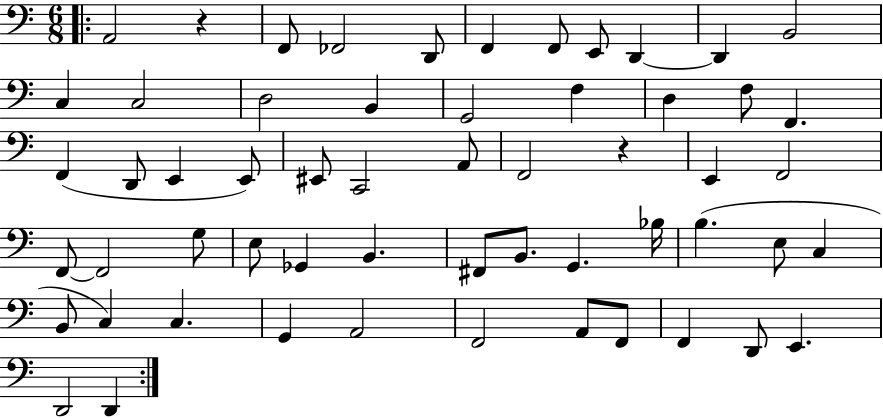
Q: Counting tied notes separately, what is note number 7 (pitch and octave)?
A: E2